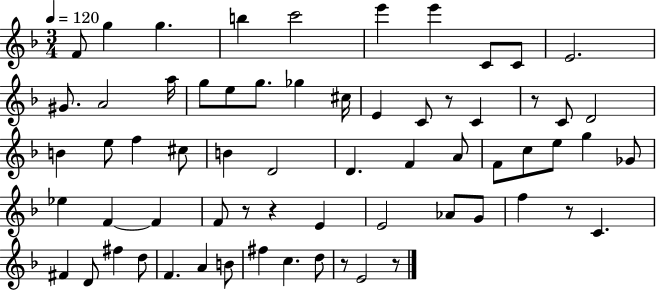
{
  \clef treble
  \numericTimeSignature
  \time 3/4
  \key f \major
  \tempo 4 = 120
  f'8 g''4 g''4. | b''4 c'''2 | e'''4 e'''4 c'8 c'8 | e'2. | \break gis'8. a'2 a''16 | g''8 e''8 g''8. ges''4 cis''16 | e'4 c'8 r8 c'4 | r8 c'8 d'2 | \break b'4 e''8 f''4 cis''8 | b'4 d'2 | d'4. f'4 a'8 | f'8 c''8 e''8 g''4 ges'8 | \break ees''4 f'4~ f'4 | f'8 r8 r4 e'4 | e'2 aes'8 g'8 | f''4 r8 c'4. | \break fis'4 d'8 fis''4 d''8 | f'4. a'4 b'8 | fis''4 c''4. d''8 | r8 e'2 r8 | \break \bar "|."
}